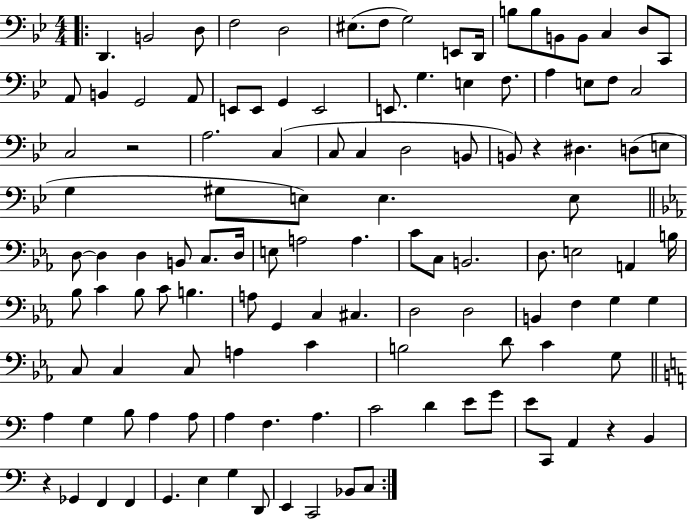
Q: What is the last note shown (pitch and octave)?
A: C3